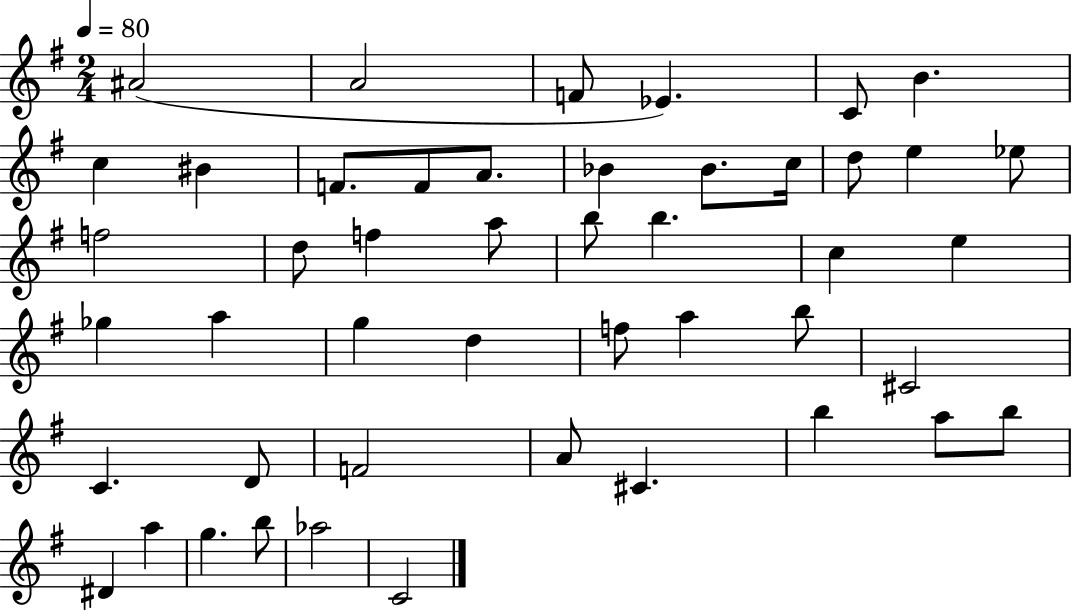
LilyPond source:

{
  \clef treble
  \numericTimeSignature
  \time 2/4
  \key g \major
  \tempo 4 = 80
  ais'2( | a'2 | f'8 ees'4.) | c'8 b'4. | \break c''4 bis'4 | f'8. f'8 a'8. | bes'4 bes'8. c''16 | d''8 e''4 ees''8 | \break f''2 | d''8 f''4 a''8 | b''8 b''4. | c''4 e''4 | \break ges''4 a''4 | g''4 d''4 | f''8 a''4 b''8 | cis'2 | \break c'4. d'8 | f'2 | a'8 cis'4. | b''4 a''8 b''8 | \break dis'4 a''4 | g''4. b''8 | aes''2 | c'2 | \break \bar "|."
}